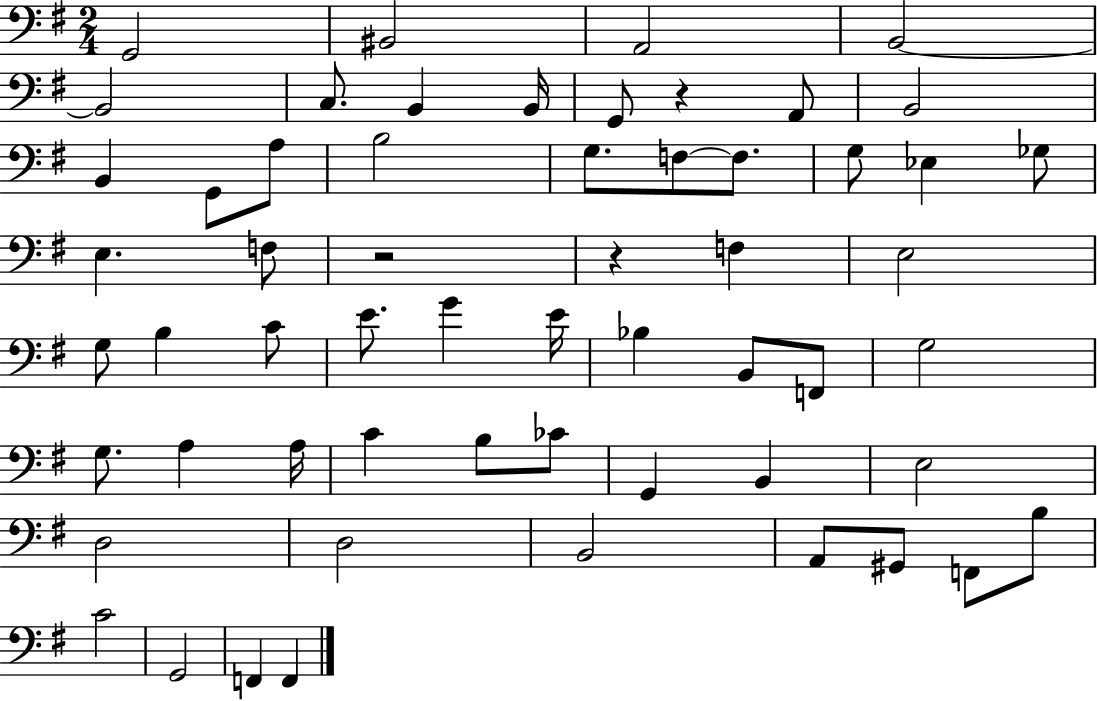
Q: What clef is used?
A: bass